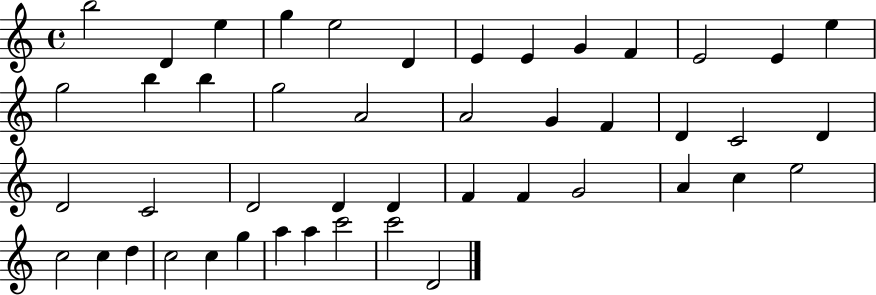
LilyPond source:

{
  \clef treble
  \time 4/4
  \defaultTimeSignature
  \key c \major
  b''2 d'4 e''4 | g''4 e''2 d'4 | e'4 e'4 g'4 f'4 | e'2 e'4 e''4 | \break g''2 b''4 b''4 | g''2 a'2 | a'2 g'4 f'4 | d'4 c'2 d'4 | \break d'2 c'2 | d'2 d'4 d'4 | f'4 f'4 g'2 | a'4 c''4 e''2 | \break c''2 c''4 d''4 | c''2 c''4 g''4 | a''4 a''4 c'''2 | c'''2 d'2 | \break \bar "|."
}